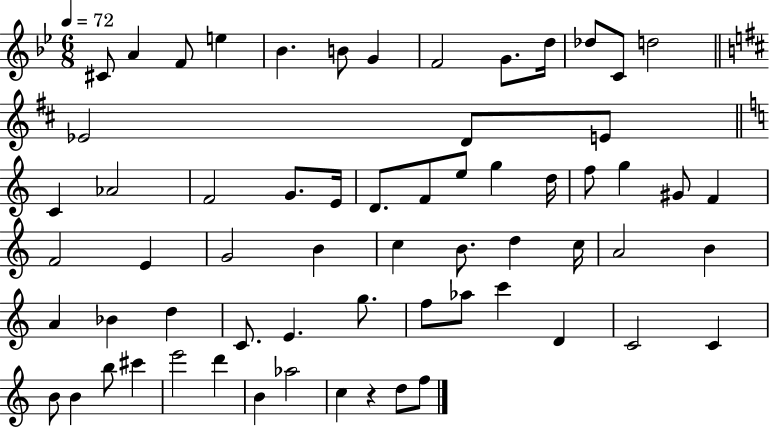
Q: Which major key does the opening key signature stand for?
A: Bb major